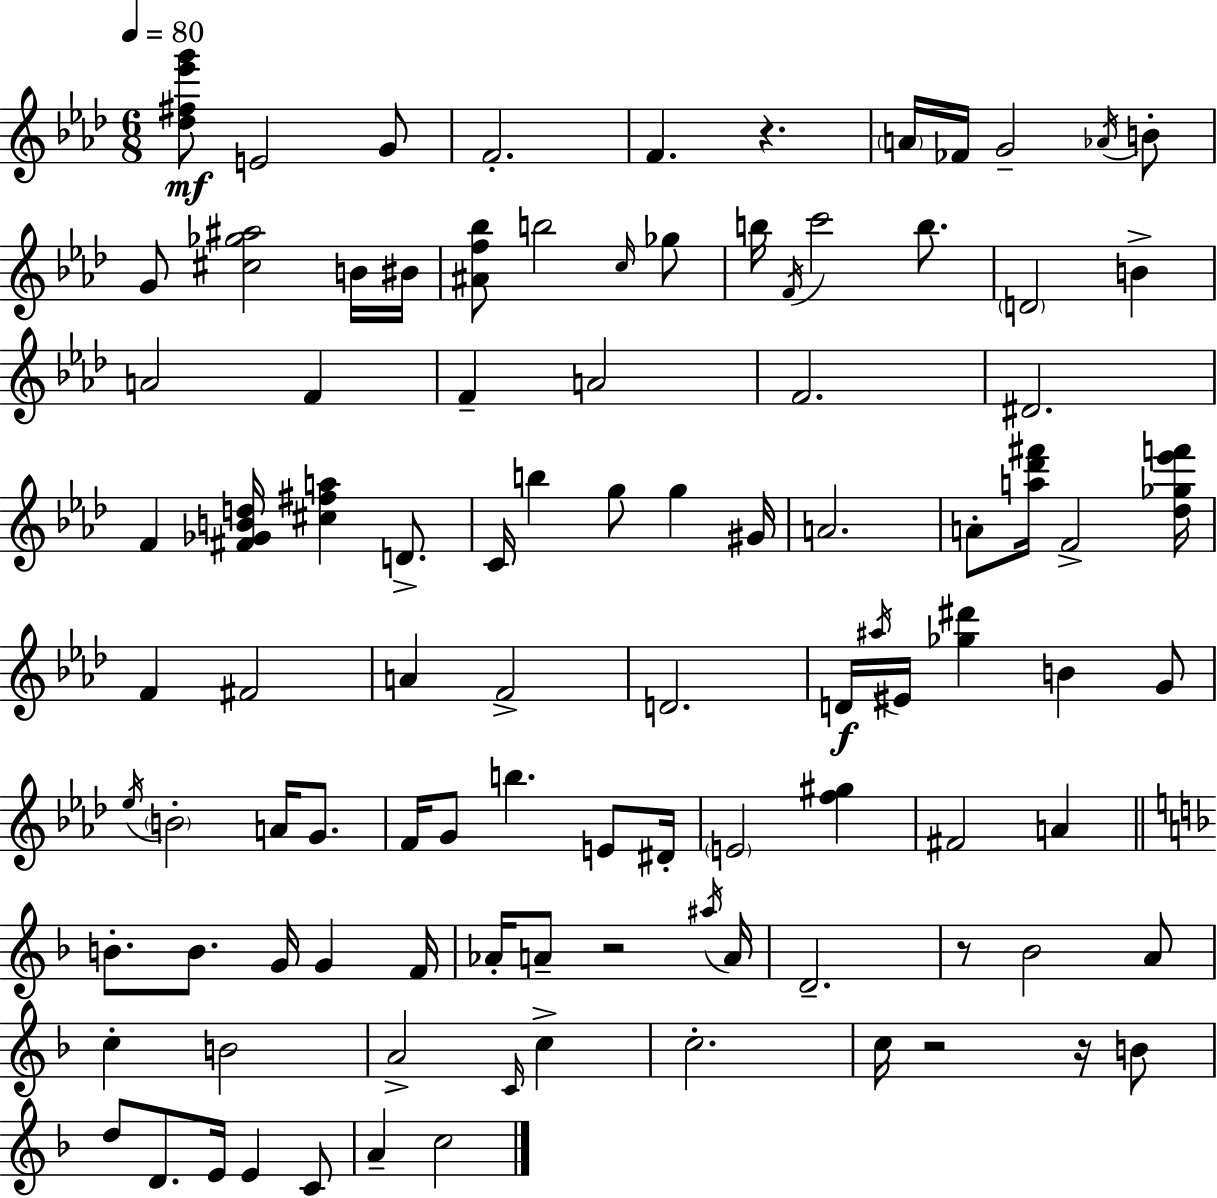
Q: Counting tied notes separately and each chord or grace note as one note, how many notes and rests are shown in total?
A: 100